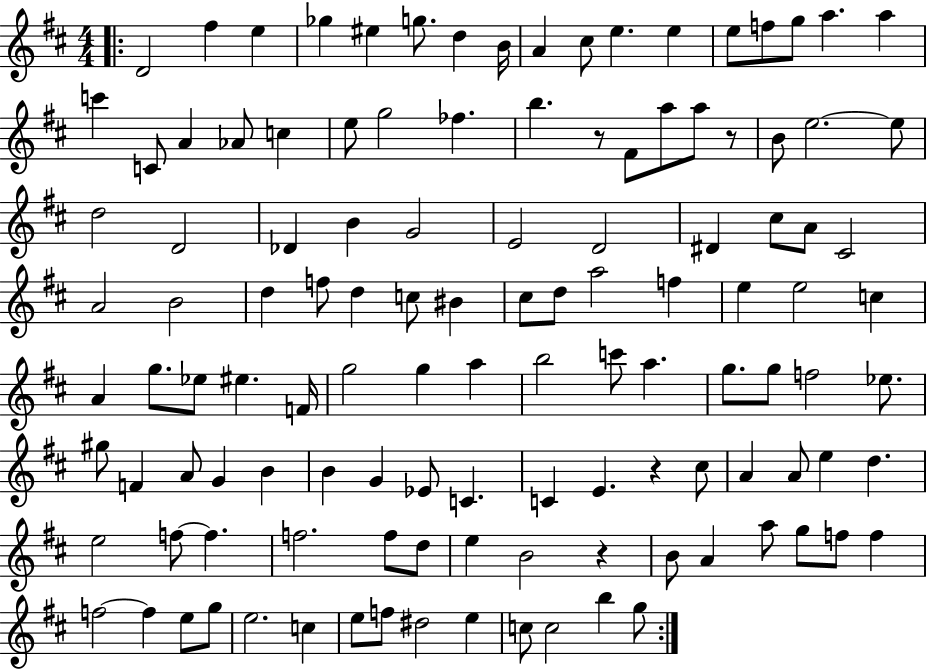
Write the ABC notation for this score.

X:1
T:
M:4/4
L:1/8
K:D
|: D4 f2 e2 | _g2 ^e2 =g3/2 d2 B/2 | A2 c e3 e2 | e =f g a3 a2 |
=c'2 =C A2 _A =c2 | e g4 _f3 | b3 z F a a z | B e6- e |
d4 D4 | _D2 B2 G4 | E4 D4 | ^D2 c A C4 |
A4 B4 | d2 =f d2 =c ^B2 | c d a4 =f2 | e2 e4 =c2 |
A2 g3/2 _e ^e3 =F/2 | g4 g2 a2 | b4 =c' a3 | g3/2 g =f4 _e3/2 |
^g =F2 A =G2 B2 | B2 G2 _E =C3 | =C2 E3 z2 ^c | A2 A e2 d3 |
e4 =f- =f3 | =f6 =f d | e2 B4 z2 | B A2 a g =f =f2 |
=f4- =f2 e g | e6 =c2 | e =f ^d4 e2 | =c =c4 b2 g :|